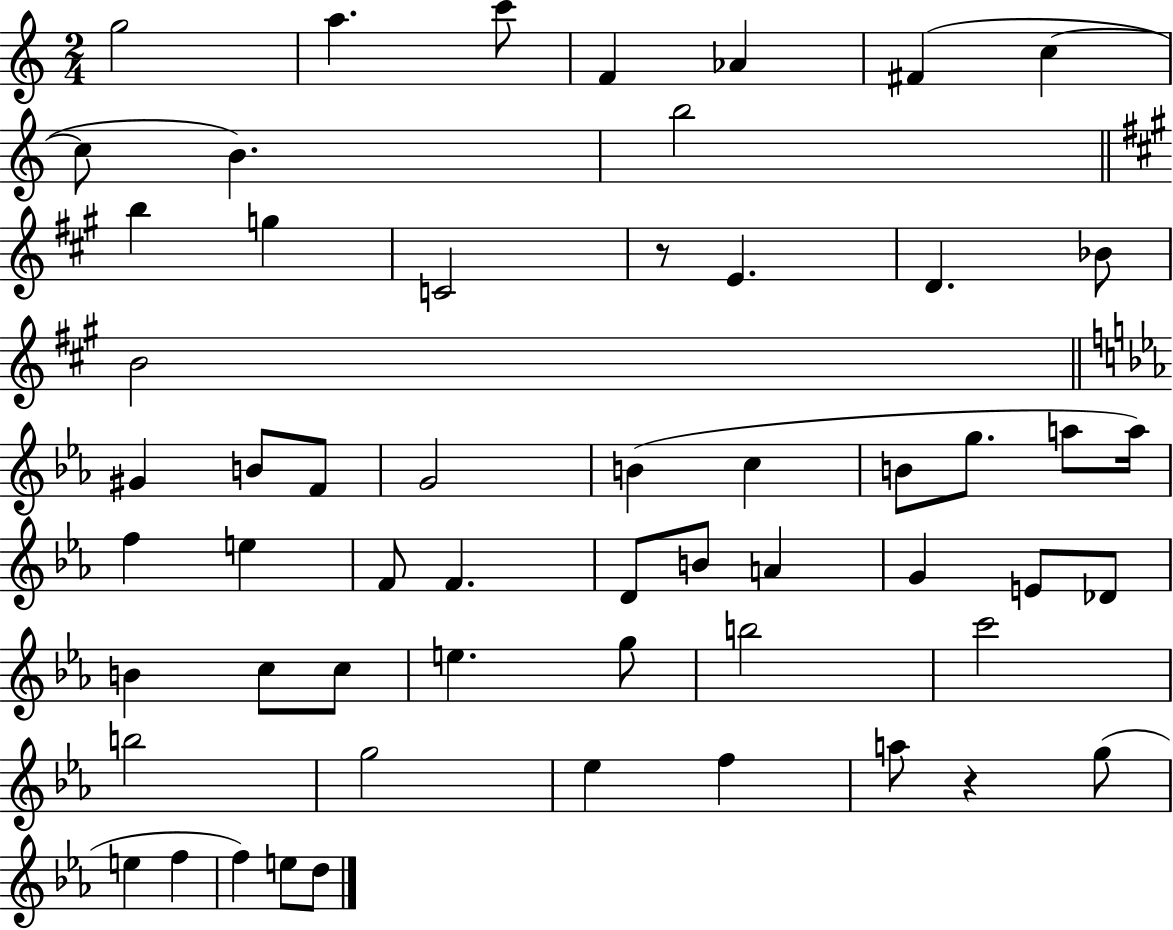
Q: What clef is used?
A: treble